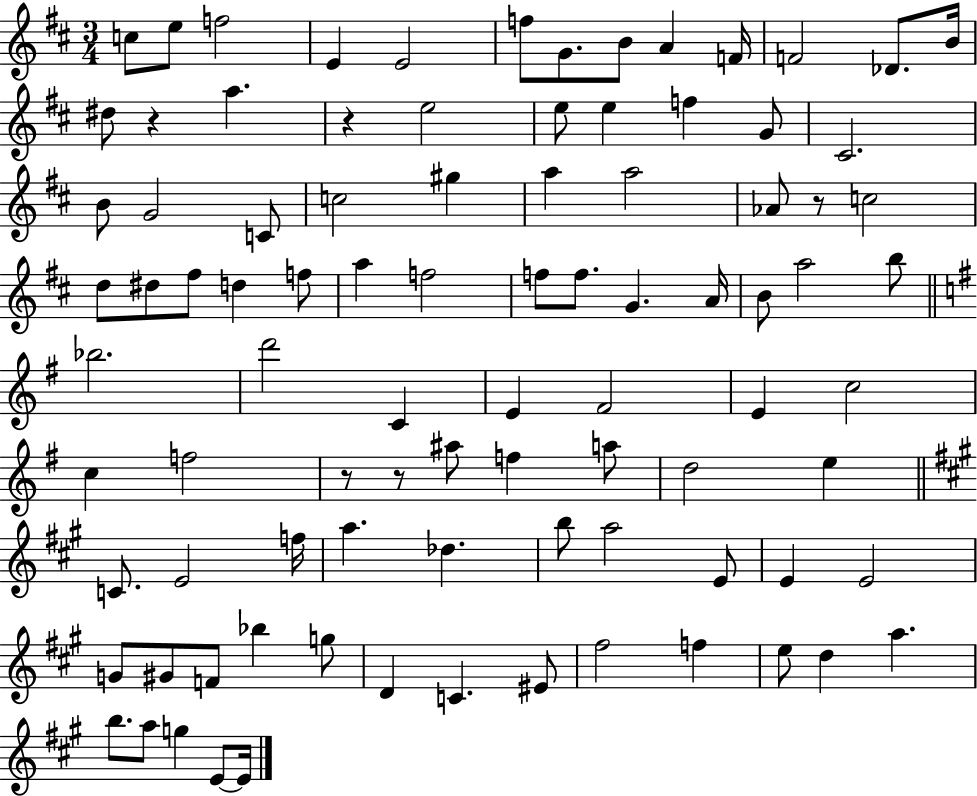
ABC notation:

X:1
T:
M:3/4
L:1/8
K:D
=c e =f4 | E2 E4 | =f G3/2 B A2 =F/2 | =F4 _D3/2 B/2 |
^d z2 a3 | z2 e4 | e e2 =f2 G | C6 |
B G4 =C | =c4 ^g2 | a2 a4 | _A z =c4 |
d ^d f =d2 =f | a2 =f4 | =f =f3/2 G3 A/2 | B a4 b ||
K:G
_b6 | d'4 C2 | E2 F4 | E2 c4 |
c2 =f4 | z z ^a =f2 =a | d4 e2 ||
K:A
=C3/2 E4 =f/2 | a3 _d3 | b a4 E | E2 E4 |
=G ^G =F _b2 =g | D2 =C3 ^E | f4 =f2 | e d2 a3 |
b3/2 a =g2 E- E/2 |]